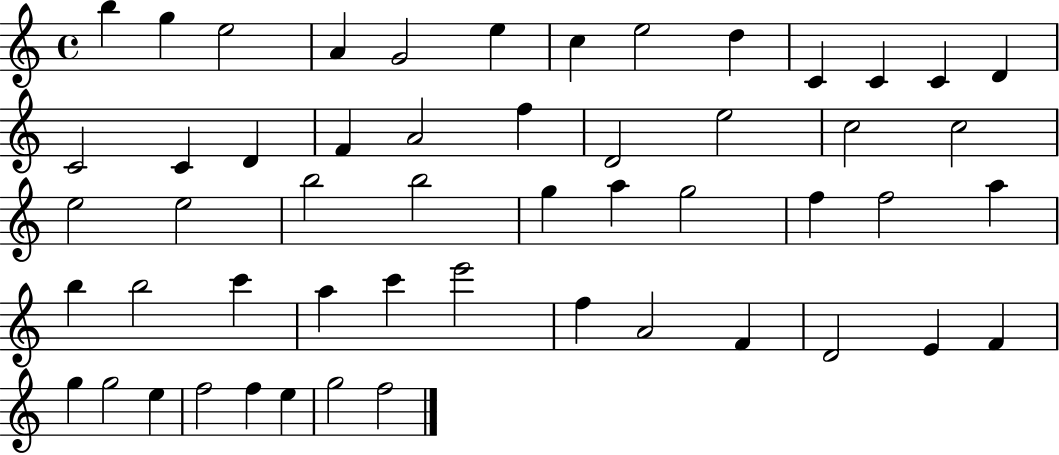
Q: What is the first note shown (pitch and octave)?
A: B5